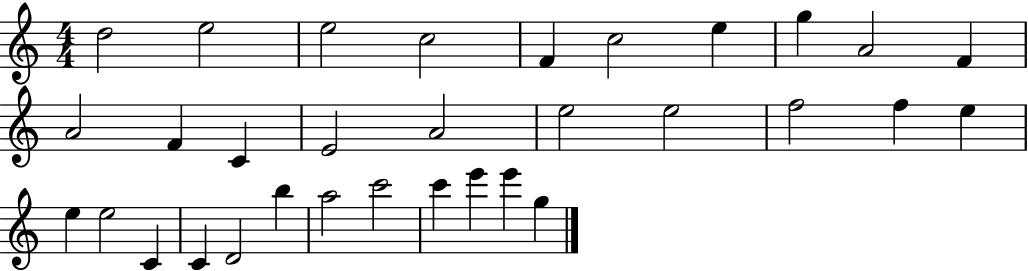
{
  \clef treble
  \numericTimeSignature
  \time 4/4
  \key c \major
  d''2 e''2 | e''2 c''2 | f'4 c''2 e''4 | g''4 a'2 f'4 | \break a'2 f'4 c'4 | e'2 a'2 | e''2 e''2 | f''2 f''4 e''4 | \break e''4 e''2 c'4 | c'4 d'2 b''4 | a''2 c'''2 | c'''4 e'''4 e'''4 g''4 | \break \bar "|."
}